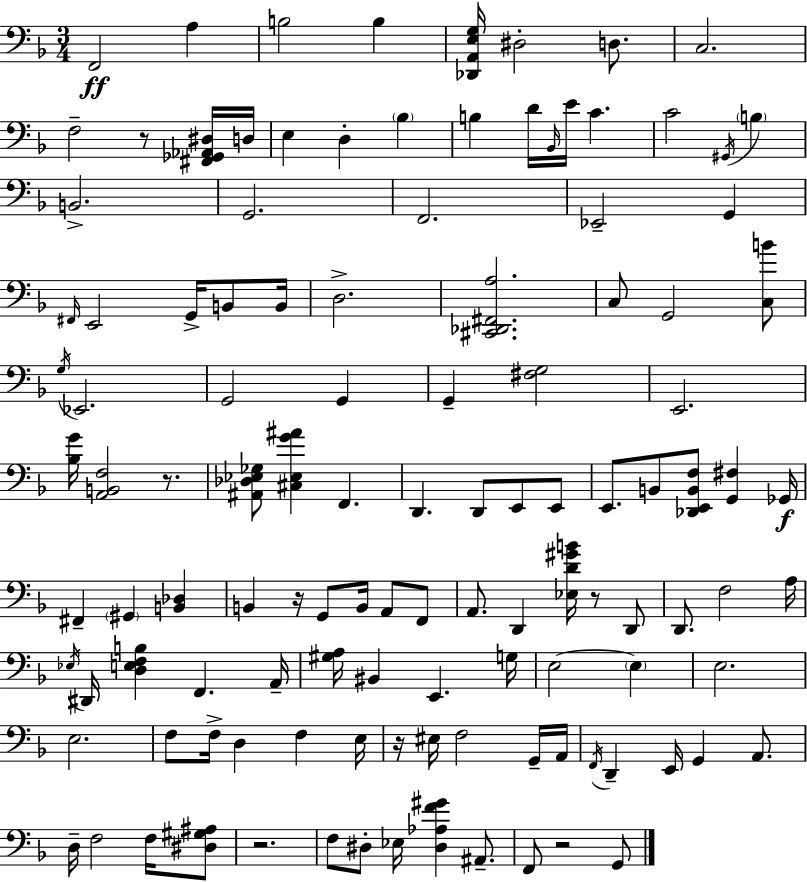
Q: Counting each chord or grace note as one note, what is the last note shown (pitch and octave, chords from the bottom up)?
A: G2